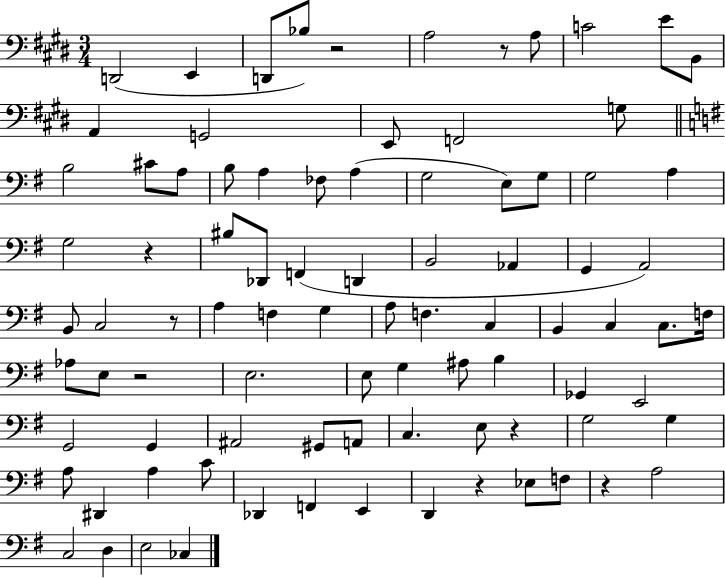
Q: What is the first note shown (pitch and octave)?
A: D2